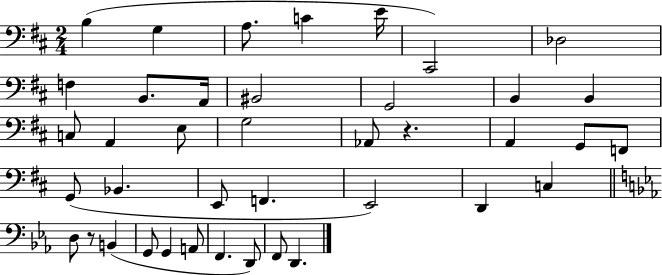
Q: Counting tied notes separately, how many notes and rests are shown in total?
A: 40